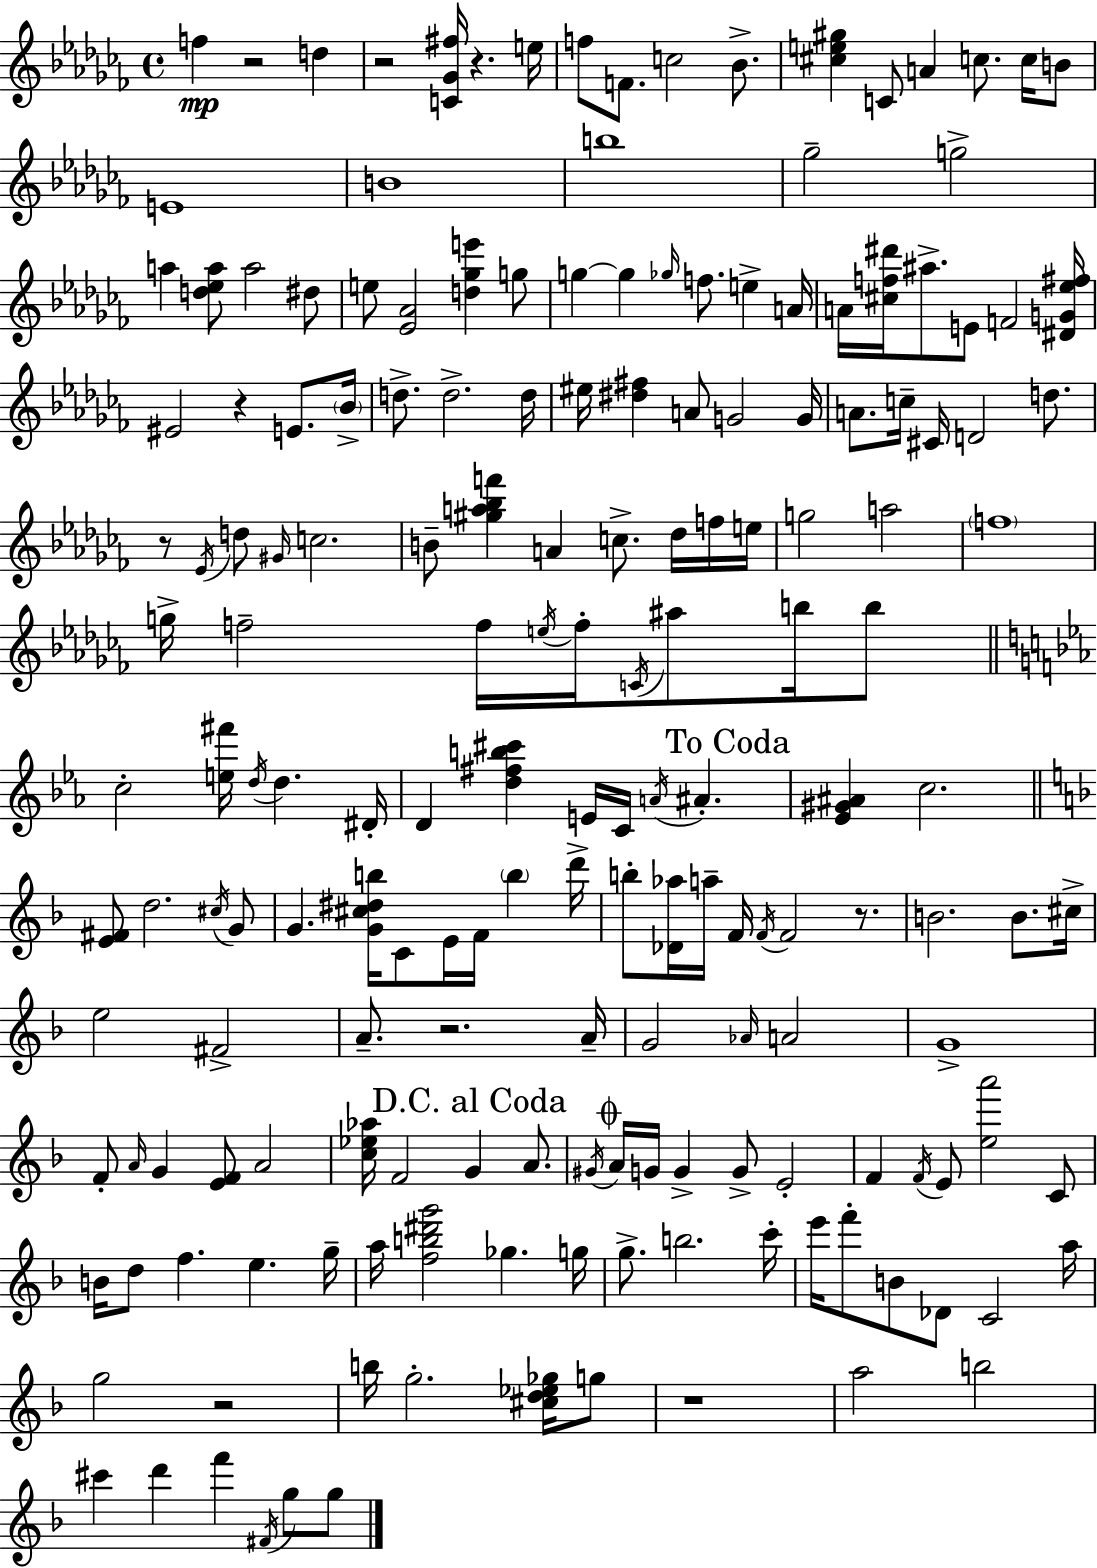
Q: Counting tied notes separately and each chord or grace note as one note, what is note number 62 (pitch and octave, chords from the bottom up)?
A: A4